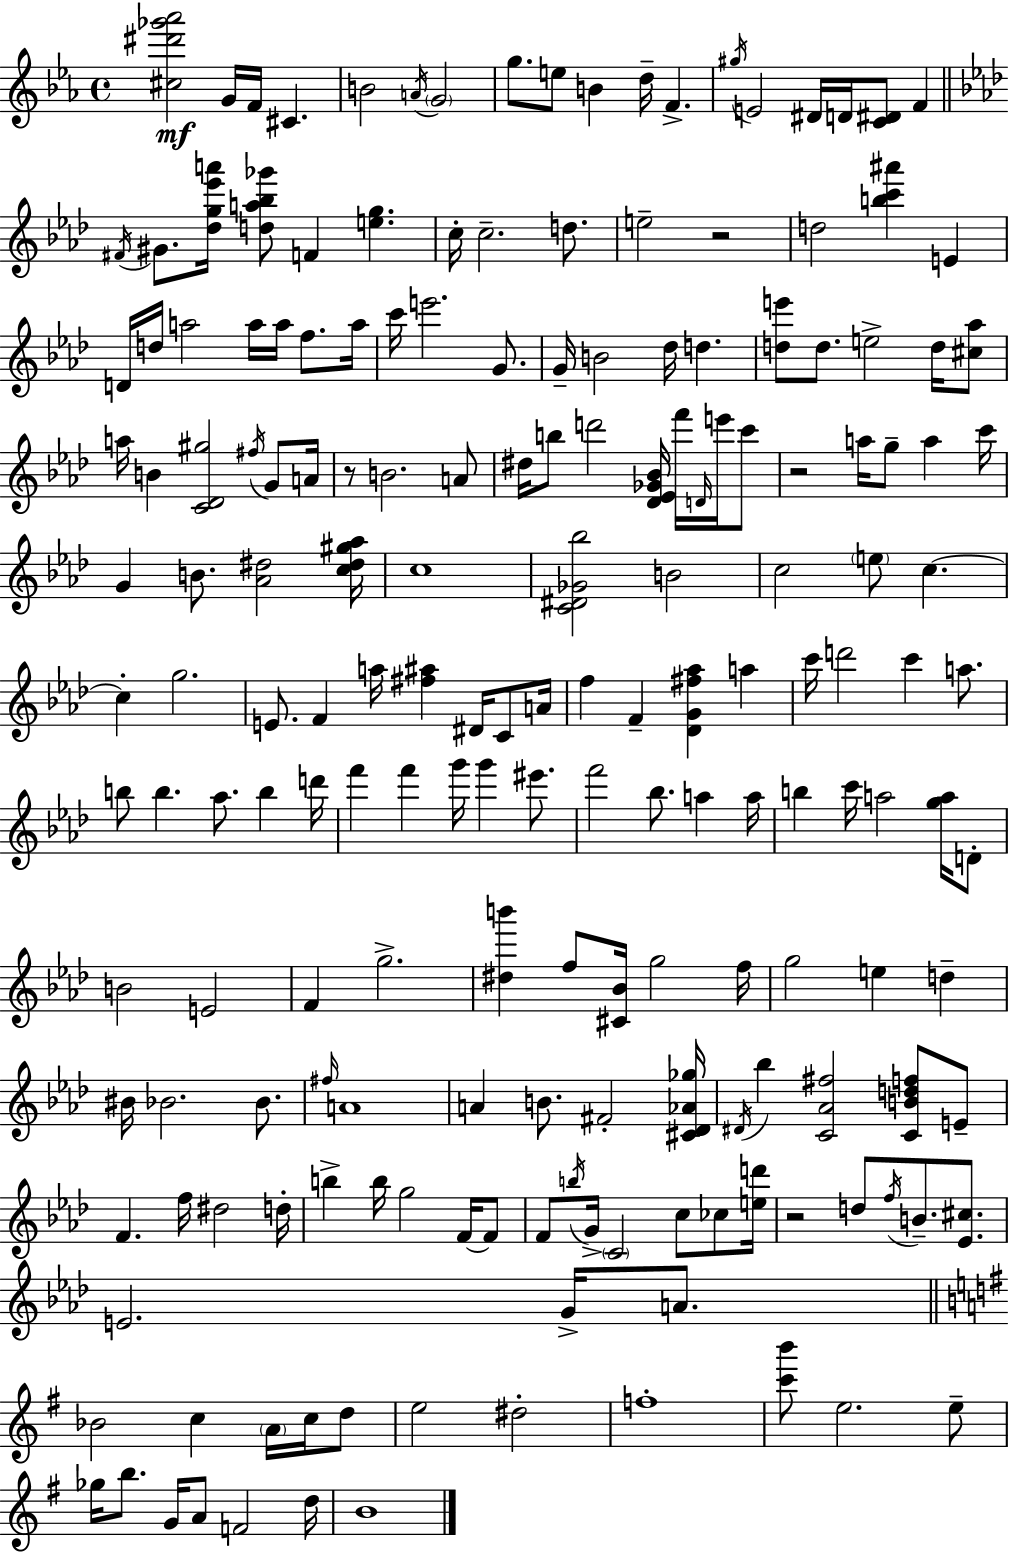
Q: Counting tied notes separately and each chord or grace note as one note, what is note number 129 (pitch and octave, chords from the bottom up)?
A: B#4